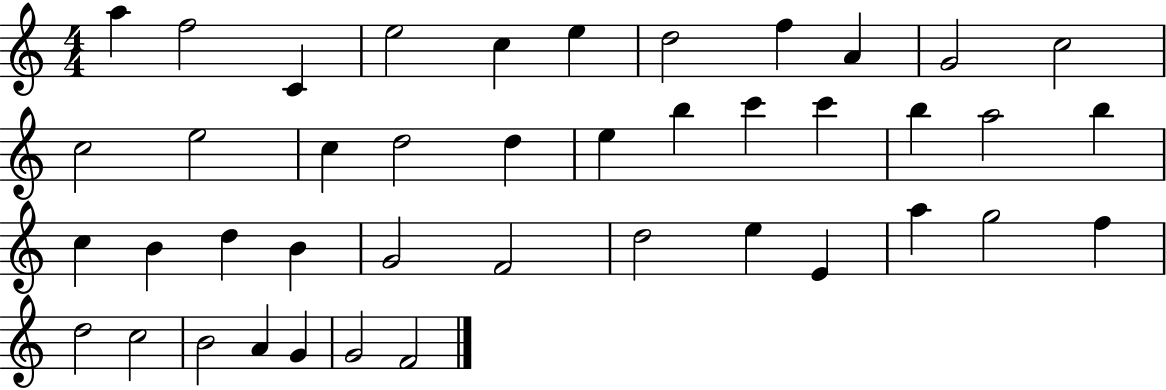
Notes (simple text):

A5/q F5/h C4/q E5/h C5/q E5/q D5/h F5/q A4/q G4/h C5/h C5/h E5/h C5/q D5/h D5/q E5/q B5/q C6/q C6/q B5/q A5/h B5/q C5/q B4/q D5/q B4/q G4/h F4/h D5/h E5/q E4/q A5/q G5/h F5/q D5/h C5/h B4/h A4/q G4/q G4/h F4/h